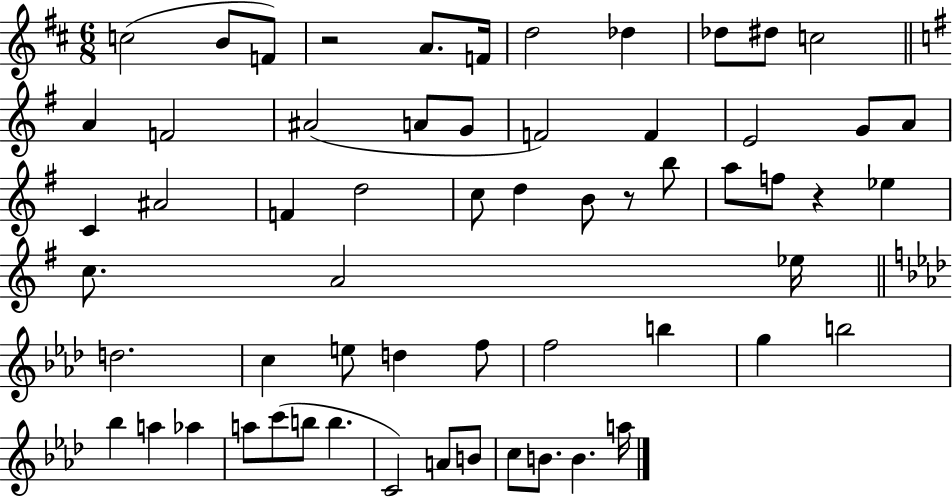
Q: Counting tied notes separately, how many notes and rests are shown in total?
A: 60